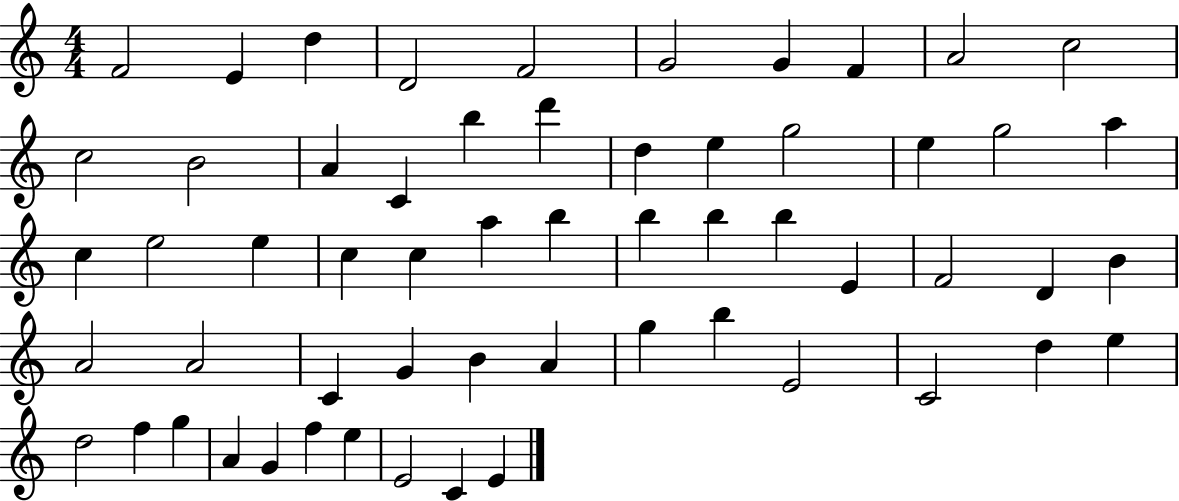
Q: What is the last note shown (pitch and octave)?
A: E4